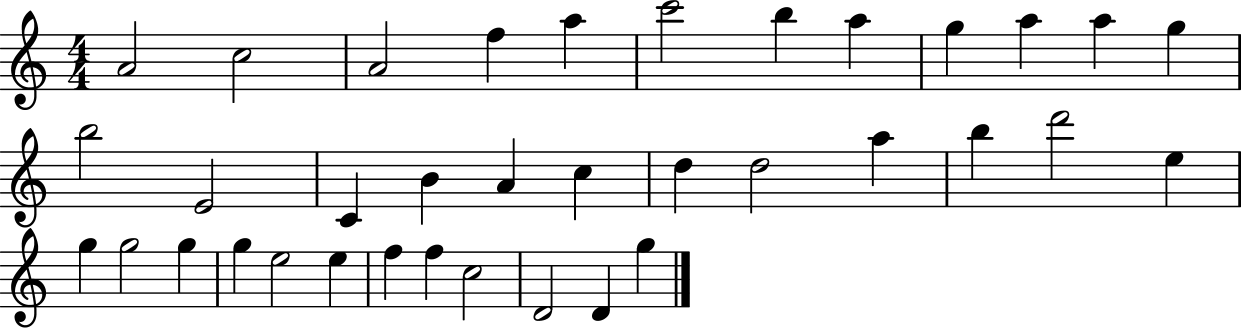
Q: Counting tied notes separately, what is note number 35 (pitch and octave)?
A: D4